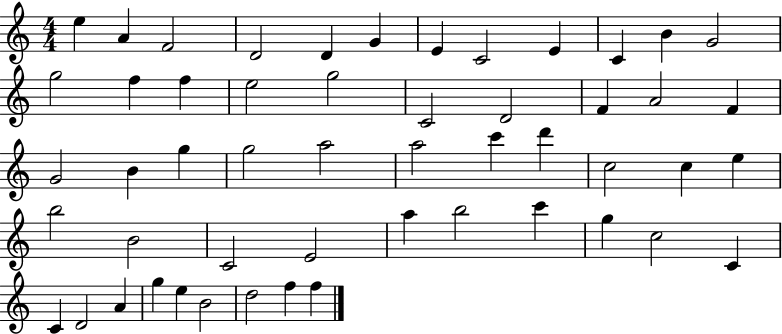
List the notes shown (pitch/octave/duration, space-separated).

E5/q A4/q F4/h D4/h D4/q G4/q E4/q C4/h E4/q C4/q B4/q G4/h G5/h F5/q F5/q E5/h G5/h C4/h D4/h F4/q A4/h F4/q G4/h B4/q G5/q G5/h A5/h A5/h C6/q D6/q C5/h C5/q E5/q B5/h B4/h C4/h E4/h A5/q B5/h C6/q G5/q C5/h C4/q C4/q D4/h A4/q G5/q E5/q B4/h D5/h F5/q F5/q